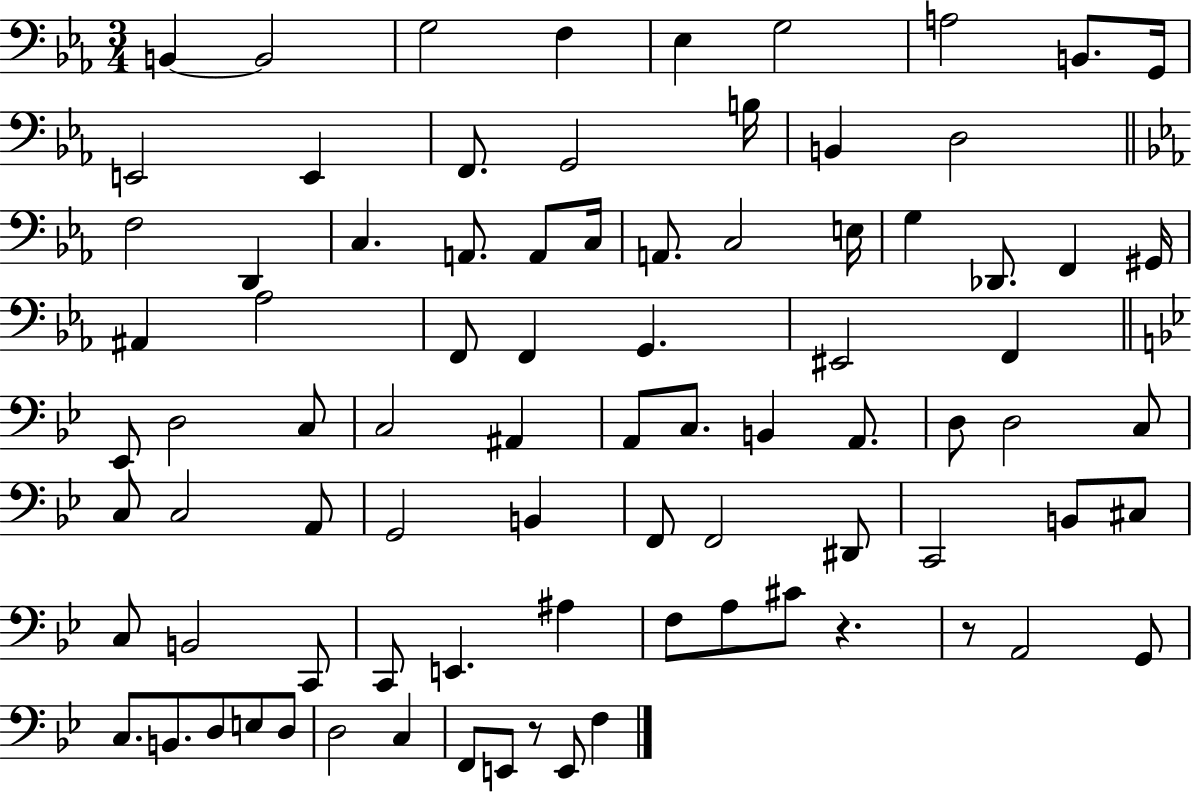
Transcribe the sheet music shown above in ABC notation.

X:1
T:
M:3/4
L:1/8
K:Eb clef=bass
=B,,2- =B,,4 | G,4 F,2 | E,2 G,4 | =A,4 =B,,3/2 G,,/2 |
=E,,4 =E,,2 | F,,3/2 G,,4 =B,/2 | =B,,2 D,4 ||
K:Cm clef=bass
F,4 D,,2 | C,3 =A,,3/2 =A,, C,/2 | =A,,3/2 C,4 =E,/2 | G,2 _D,,3/2 F,,2 ^G,,/2 |
^A,,2 _A,4 | F,, F,,2 G,,3 | ^E,,4 F,,2 ||
K:Bb clef=bass
E,, D,4 C, | C,4 ^A,,2 | A,, C,3/2 =B,,2 A,,3/2 | D, D,4 C, |
C, C,4 A,, | G,,4 =B,,2 | F,, F,,4 ^D,, | C,,4 =B,, ^C, |
C, =B,,4 C,, | C,, =E,,3 ^A,2 | F, A, ^C z3 | z A,,4 G,, |
C,3/2 =B,,3/2 D, =E, D, | D,4 C,2 | F,, =E,, z =E,, F,2 |]